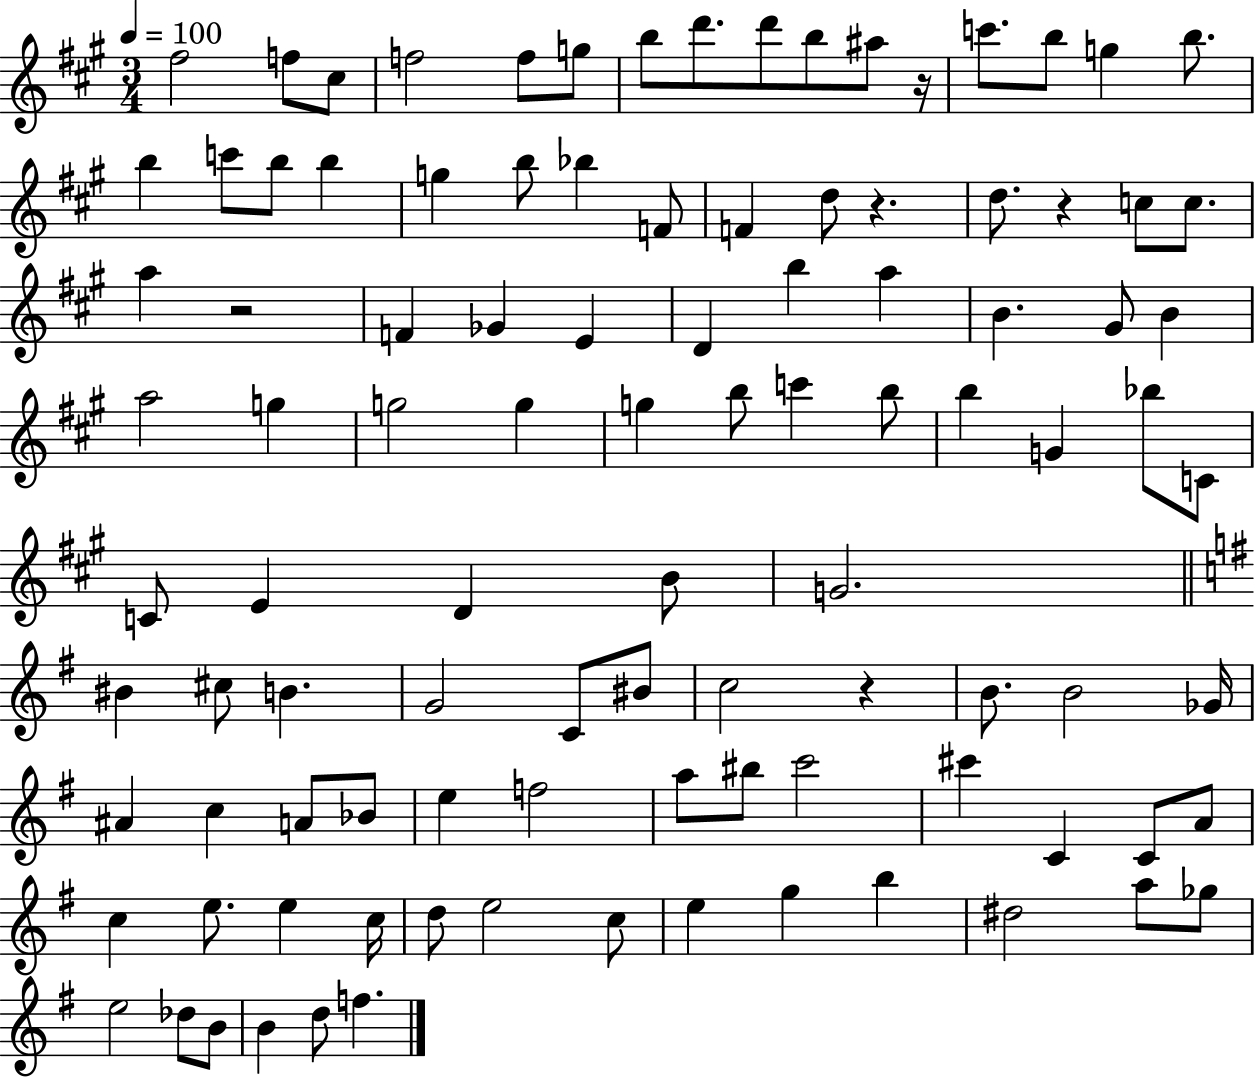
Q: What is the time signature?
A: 3/4